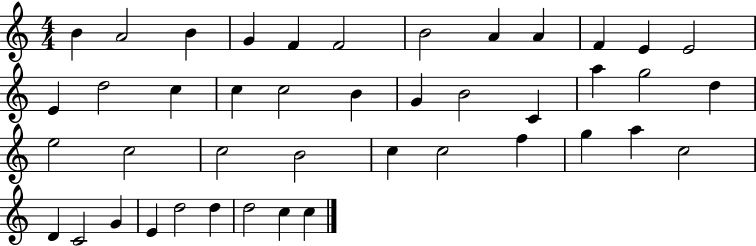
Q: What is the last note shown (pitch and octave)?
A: C5